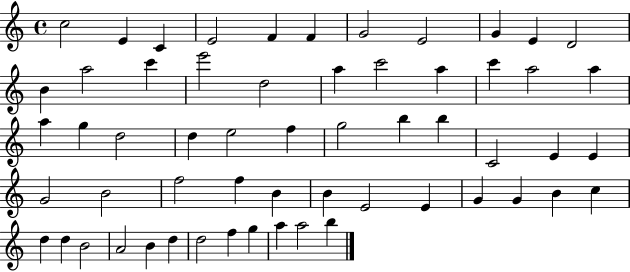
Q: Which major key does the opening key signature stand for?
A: C major